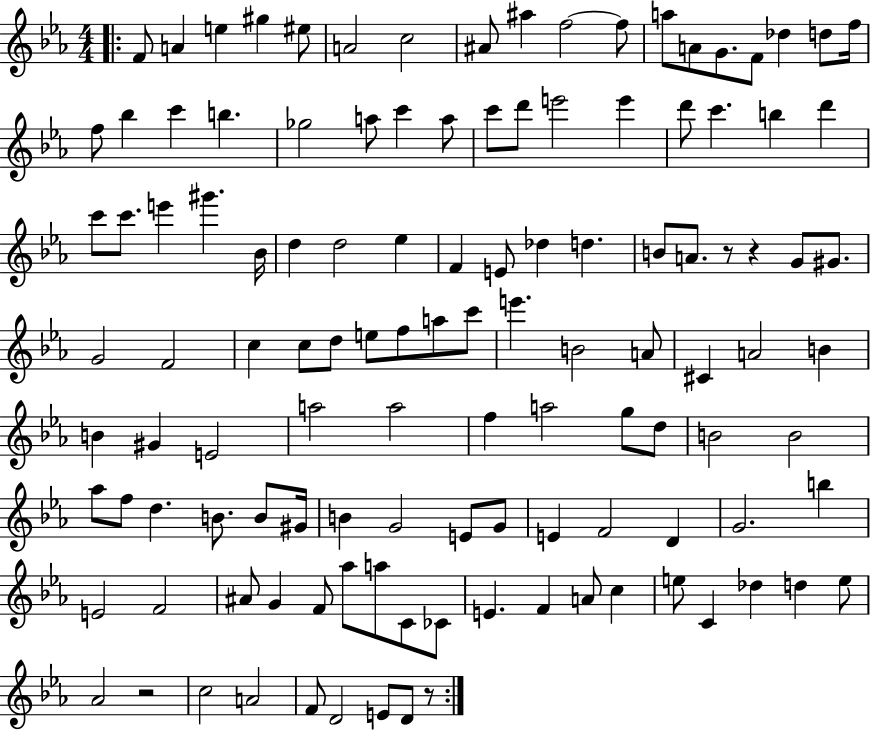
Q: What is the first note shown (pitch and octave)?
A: F4